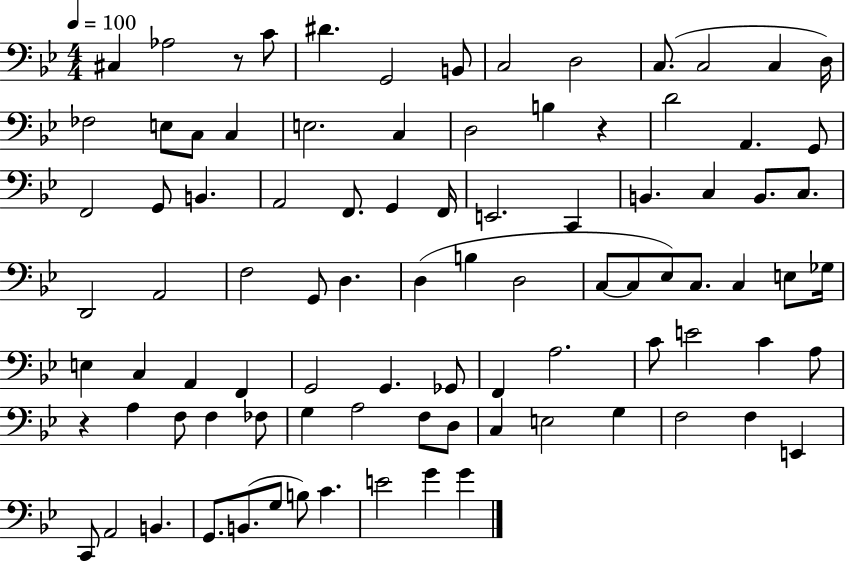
X:1
T:
M:4/4
L:1/8
Q:1/4=100
K:Bb clef=bass
^C,2 _A,4 z =C | ^D3 G,,4 =B,, | C,4 D,4 | (C,3/2 C,4 C,2 D,/2) |
_F,4 =E, C, C,2 | =E,6 C,2 | D,4 =B,2 z2 | D4 A,,3 G,, |
F,,4 G,, =B,,3 | A,,4 F,,3/2 G,,2 F,,/2 | =E,,6 C,,2 | =B,,3 C,2 =B,,3/2 C,3/2 |
D,,4 A,,4 | F,4 G,, D,3 | (D,2 =B,2 D,4 | C,- C, E,) C,3/2 C,2 =E, _G,/2 |
=E,2 C,2 A,,2 F,,2 | G,,4 G,,3 _G,, | F,,2 A,6 | C =E4 C2 A, |
z2 A,2 F, F,2 _F, | G,2 A,4 F, D, | C,2 =E,4 G,2 | F,4 F,2 =E,,2 |
C,, A,,4 =B,,3 | G,,3/2 (=B,,3/2 G, =B,) C3 | =E4 G2 G2 |]